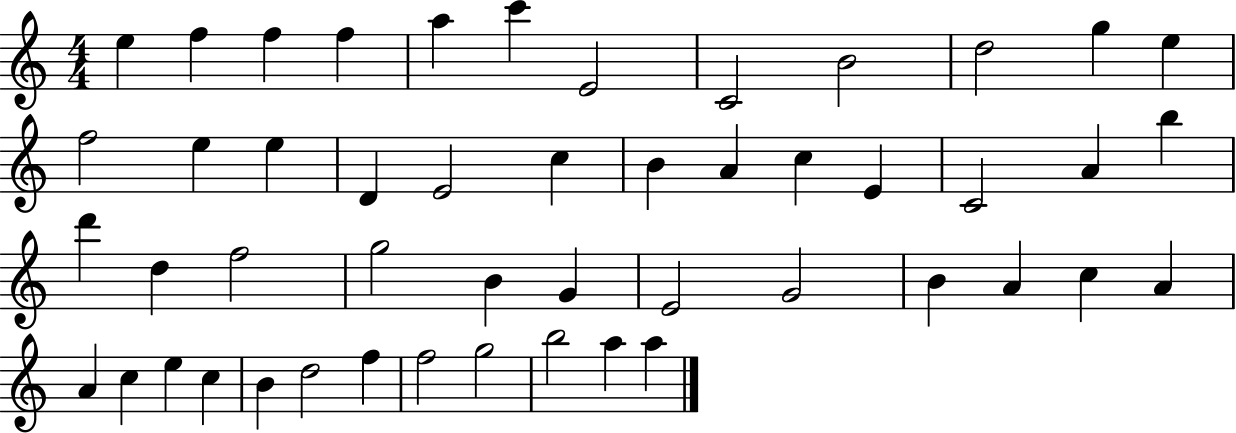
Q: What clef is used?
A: treble